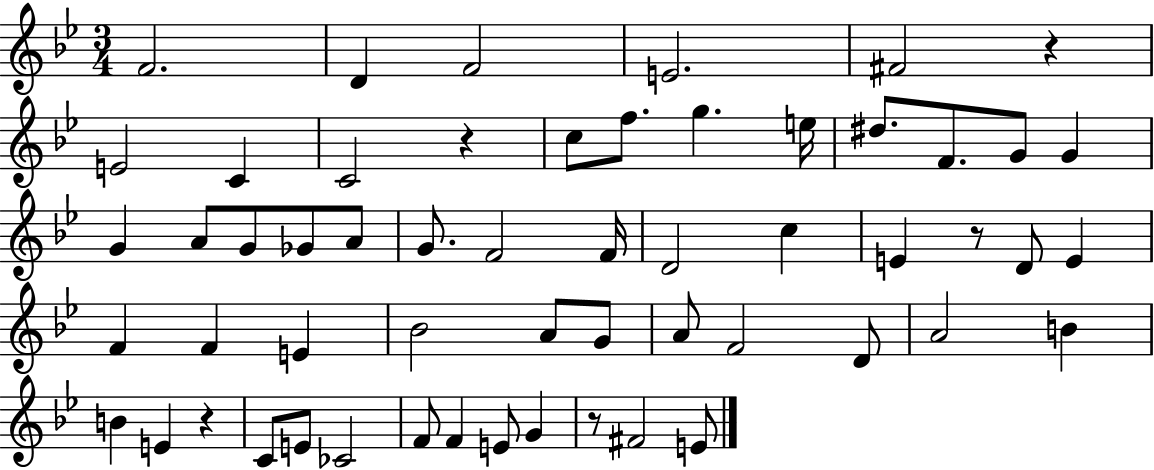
F4/h. D4/q F4/h E4/h. F#4/h R/q E4/h C4/q C4/h R/q C5/e F5/e. G5/q. E5/s D#5/e. F4/e. G4/e G4/q G4/q A4/e G4/e Gb4/e A4/e G4/e. F4/h F4/s D4/h C5/q E4/q R/e D4/e E4/q F4/q F4/q E4/q Bb4/h A4/e G4/e A4/e F4/h D4/e A4/h B4/q B4/q E4/q R/q C4/e E4/e Cb4/h F4/e F4/q E4/e G4/q R/e F#4/h E4/e